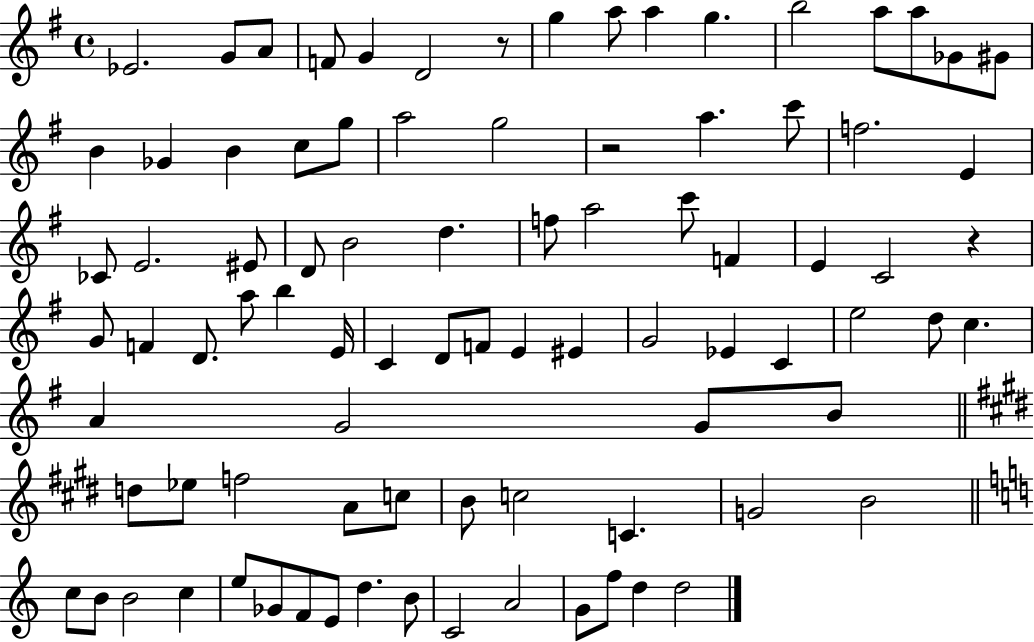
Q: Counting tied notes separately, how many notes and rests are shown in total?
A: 88